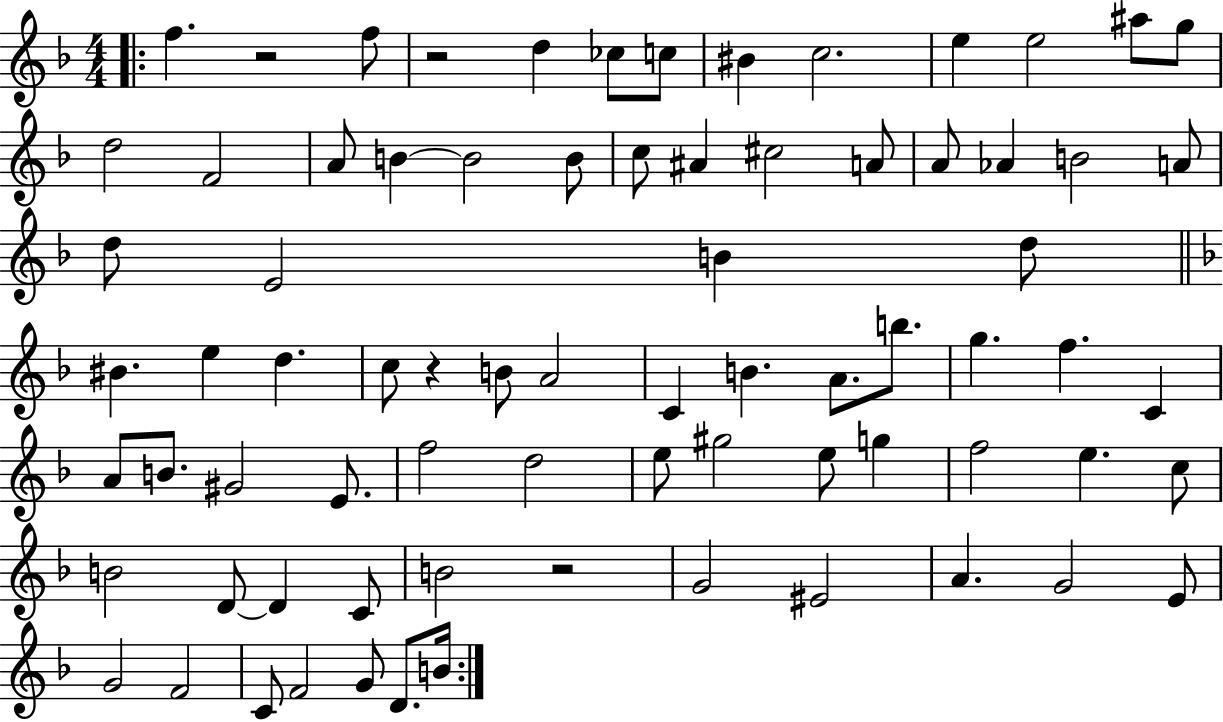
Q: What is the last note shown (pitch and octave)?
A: B4